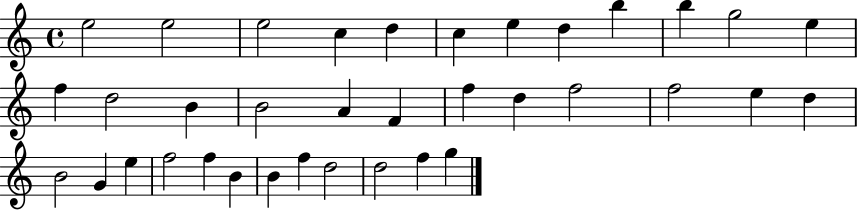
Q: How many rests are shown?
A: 0